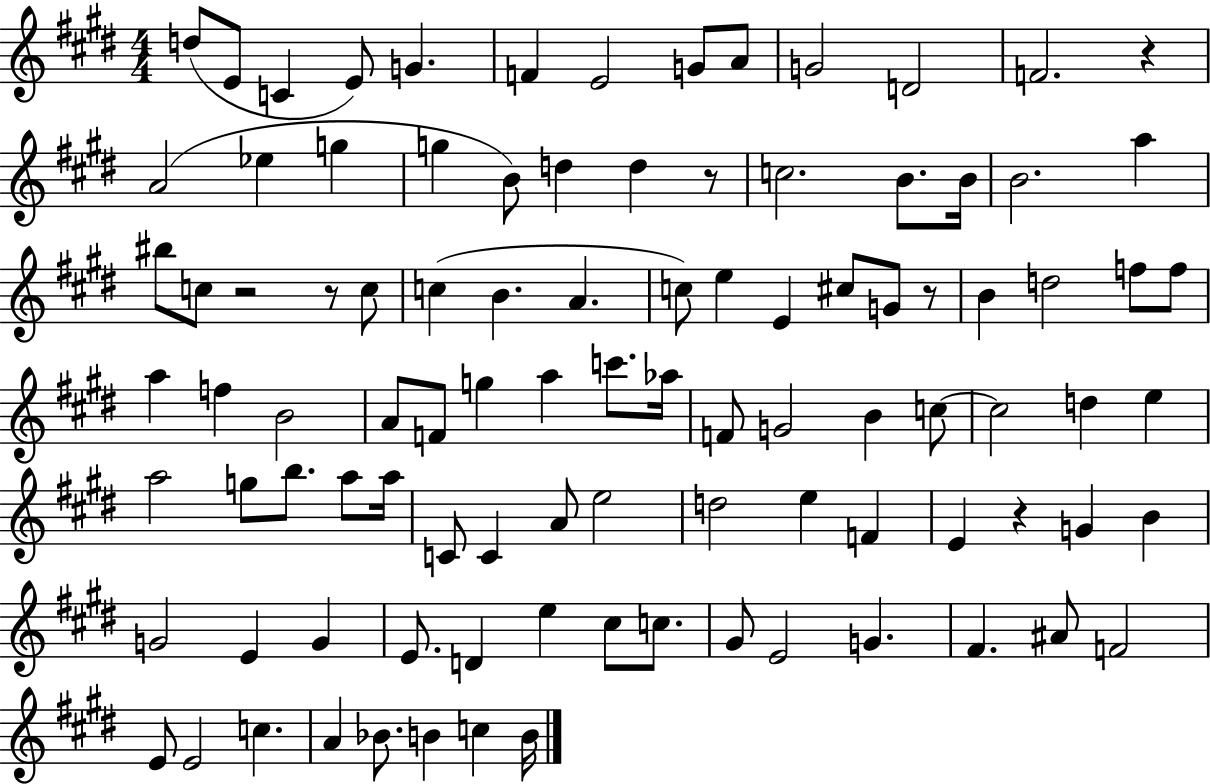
{
  \clef treble
  \numericTimeSignature
  \time 4/4
  \key e \major
  d''8( e'8 c'4 e'8) g'4. | f'4 e'2 g'8 a'8 | g'2 d'2 | f'2. r4 | \break a'2( ees''4 g''4 | g''4 b'8) d''4 d''4 r8 | c''2. b'8. b'16 | b'2. a''4 | \break bis''8 c''8 r2 r8 c''8 | c''4( b'4. a'4. | c''8) e''4 e'4 cis''8 g'8 r8 | b'4 d''2 f''8 f''8 | \break a''4 f''4 b'2 | a'8 f'8 g''4 a''4 c'''8. aes''16 | f'8 g'2 b'4 c''8~ | c''2 d''4 e''4 | \break a''2 g''8 b''8. a''8 a''16 | c'8 c'4 a'8 e''2 | d''2 e''4 f'4 | e'4 r4 g'4 b'4 | \break g'2 e'4 g'4 | e'8. d'4 e''4 cis''8 c''8. | gis'8 e'2 g'4. | fis'4. ais'8 f'2 | \break e'8 e'2 c''4. | a'4 bes'8. b'4 c''4 b'16 | \bar "|."
}